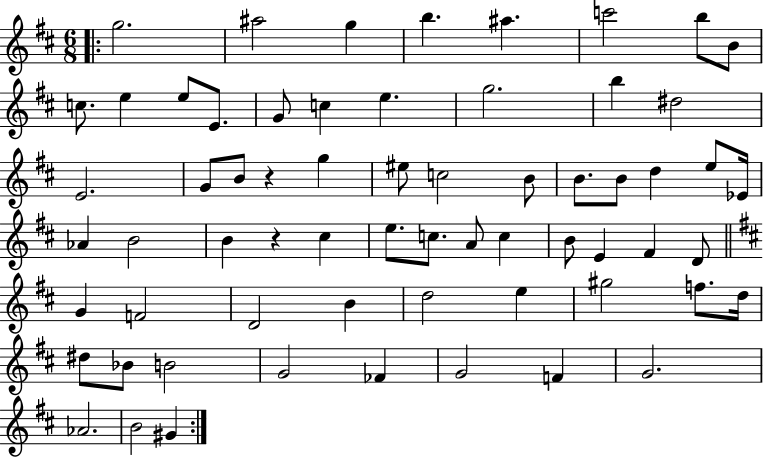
G5/h. A#5/h G5/q B5/q. A#5/q. C6/h B5/e B4/e C5/e. E5/q E5/e E4/e. G4/e C5/q E5/q. G5/h. B5/q D#5/h E4/h. G4/e B4/e R/q G5/q E#5/e C5/h B4/e B4/e. B4/e D5/q E5/e Eb4/s Ab4/q B4/h B4/q R/q C#5/q E5/e. C5/e. A4/e C5/q B4/e E4/q F#4/q D4/e G4/q F4/h D4/h B4/q D5/h E5/q G#5/h F5/e. D5/s D#5/e Bb4/e B4/h G4/h Fb4/q G4/h F4/q G4/h. Ab4/h. B4/h G#4/q